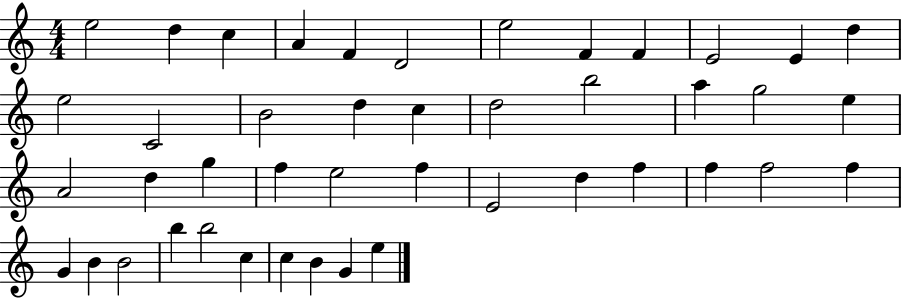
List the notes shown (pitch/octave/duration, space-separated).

E5/h D5/q C5/q A4/q F4/q D4/h E5/h F4/q F4/q E4/h E4/q D5/q E5/h C4/h B4/h D5/q C5/q D5/h B5/h A5/q G5/h E5/q A4/h D5/q G5/q F5/q E5/h F5/q E4/h D5/q F5/q F5/q F5/h F5/q G4/q B4/q B4/h B5/q B5/h C5/q C5/q B4/q G4/q E5/q